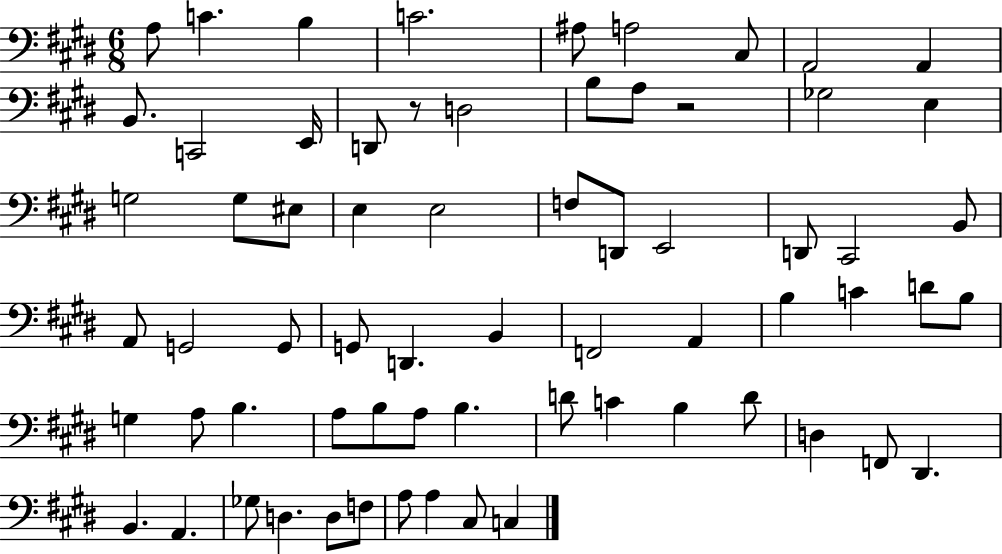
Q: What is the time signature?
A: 6/8